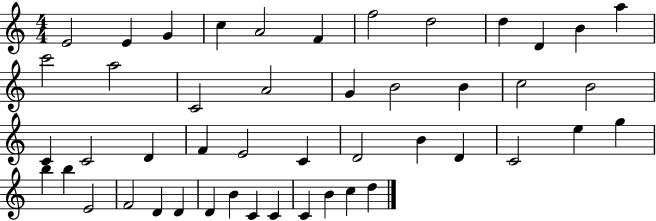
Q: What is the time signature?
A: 4/4